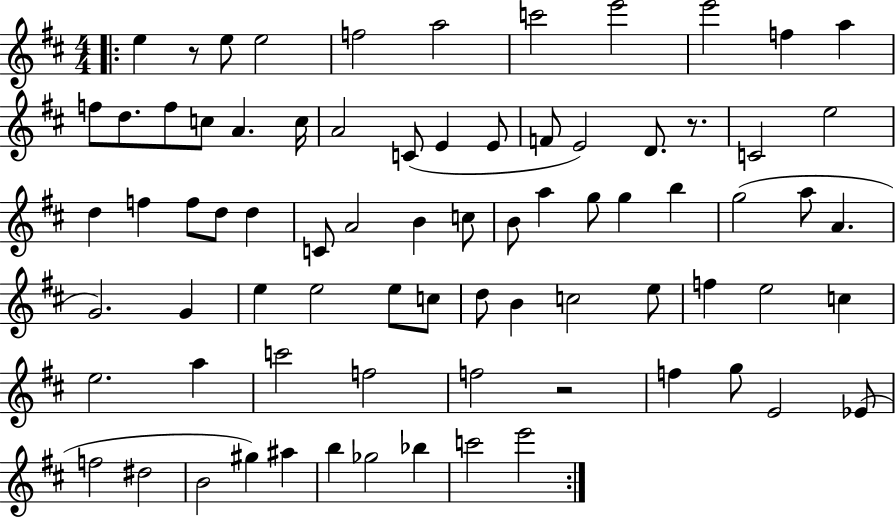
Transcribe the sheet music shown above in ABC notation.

X:1
T:
M:4/4
L:1/8
K:D
|: e2 z e e4 | =f4 a4 | =c'4 e'4 | e'4 =f2 a2 |
=f d3/2 =f =c A3 =c/2 | A4 (=C E2 E | =F E4) D3/2 z3/2 | =C4 e4 |
d2 =f2 =f d d2 | =C A4 B2 =c | B a2 g g2 b2 | (g4 a A3 |
G6) G2 | e2 e4 e =c | d B2 =c4 e | =f2 e4 =c2 |
e6 a2 | =c'4 =f4 | =f4 z4 | =f2 g E4 (_E |
=f4 ^d4 | B4 ^g2) ^a2 | b2 _g4 _b2 | =c'4 e'4 :|